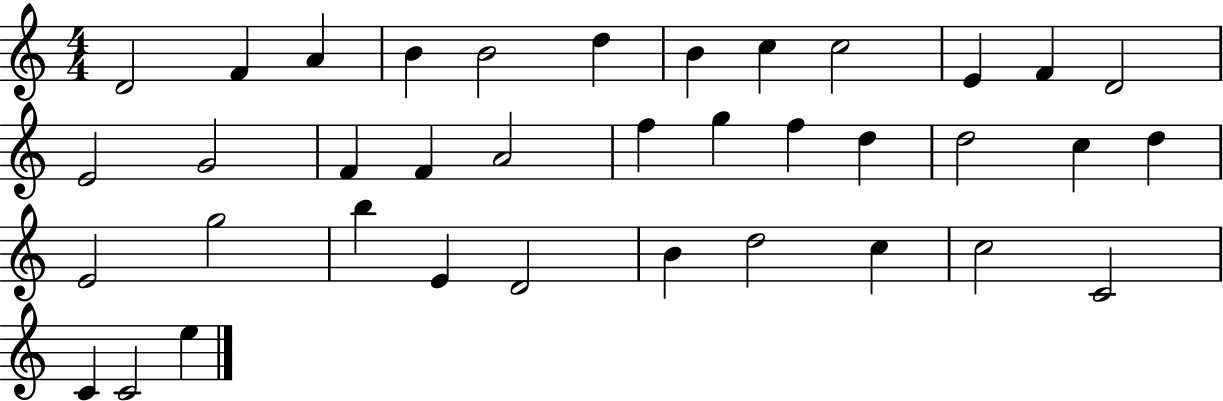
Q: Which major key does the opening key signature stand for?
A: C major